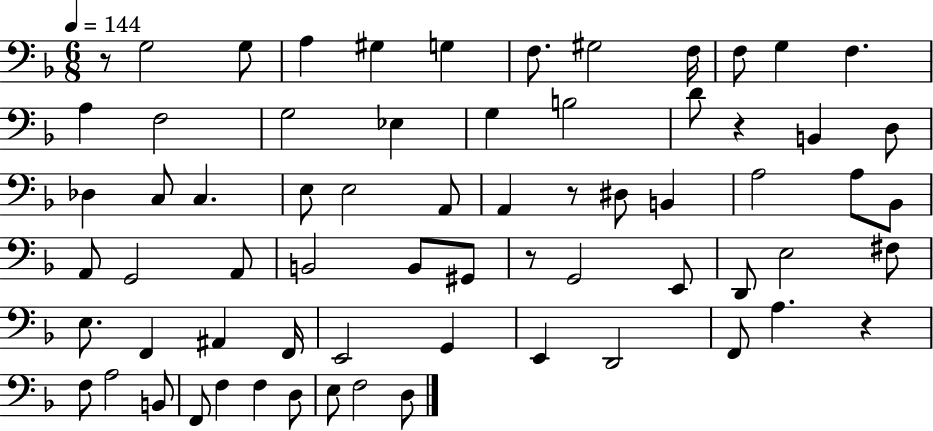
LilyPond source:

{
  \clef bass
  \numericTimeSignature
  \time 6/8
  \key f \major
  \tempo 4 = 144
  r8 g2 g8 | a4 gis4 g4 | f8. gis2 f16 | f8 g4 f4. | \break a4 f2 | g2 ees4 | g4 b2 | d'8 r4 b,4 d8 | \break des4 c8 c4. | e8 e2 a,8 | a,4 r8 dis8 b,4 | a2 a8 bes,8 | \break a,8 g,2 a,8 | b,2 b,8 gis,8 | r8 g,2 e,8 | d,8 e2 fis8 | \break e8. f,4 ais,4 f,16 | e,2 g,4 | e,4 d,2 | f,8 a4. r4 | \break f8 a2 b,8 | f,8 f4 f4 d8 | e8 f2 d8 | \bar "|."
}